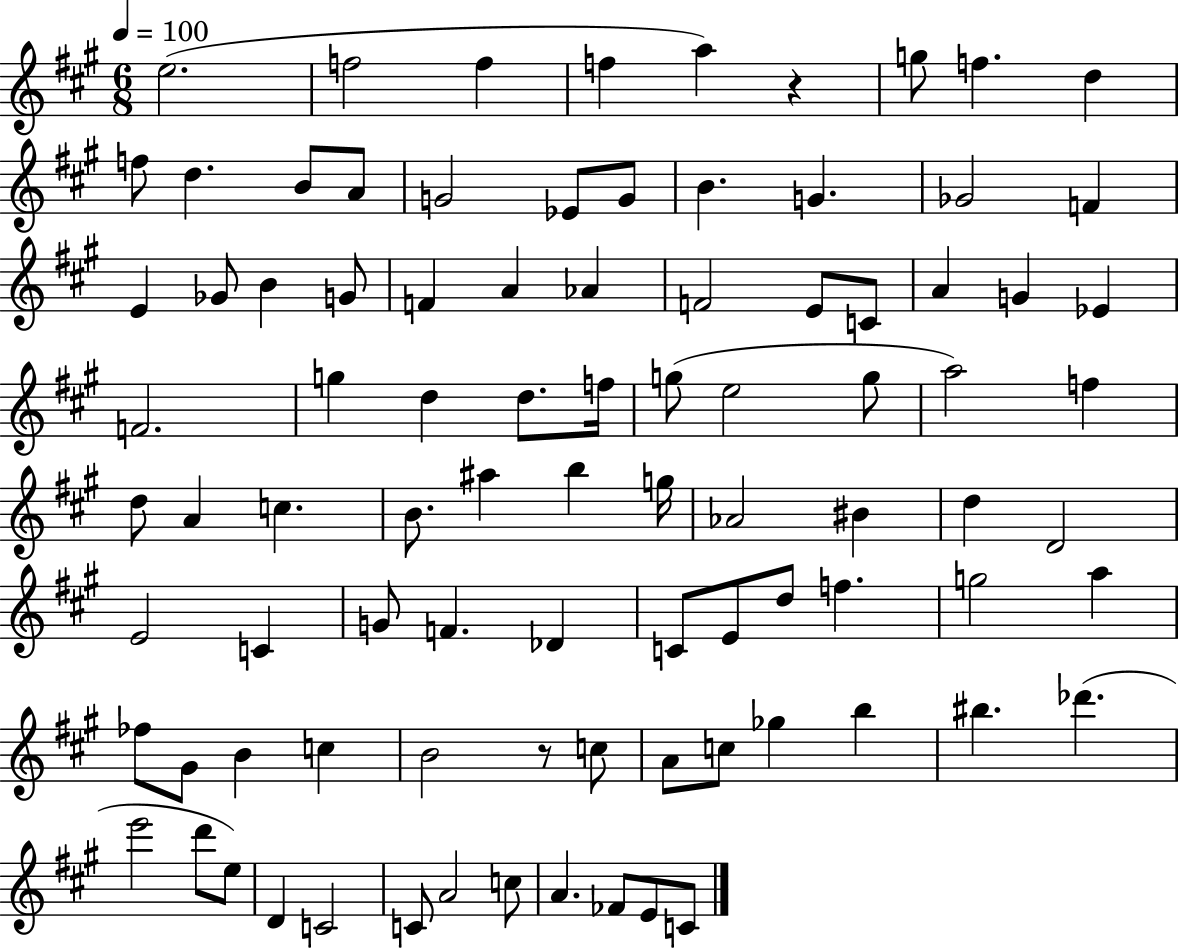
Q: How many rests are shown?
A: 2